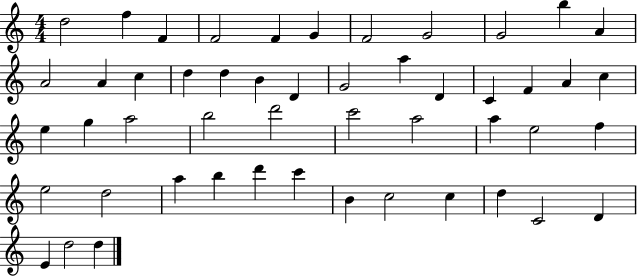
{
  \clef treble
  \numericTimeSignature
  \time 4/4
  \key c \major
  d''2 f''4 f'4 | f'2 f'4 g'4 | f'2 g'2 | g'2 b''4 a'4 | \break a'2 a'4 c''4 | d''4 d''4 b'4 d'4 | g'2 a''4 d'4 | c'4 f'4 a'4 c''4 | \break e''4 g''4 a''2 | b''2 d'''2 | c'''2 a''2 | a''4 e''2 f''4 | \break e''2 d''2 | a''4 b''4 d'''4 c'''4 | b'4 c''2 c''4 | d''4 c'2 d'4 | \break e'4 d''2 d''4 | \bar "|."
}